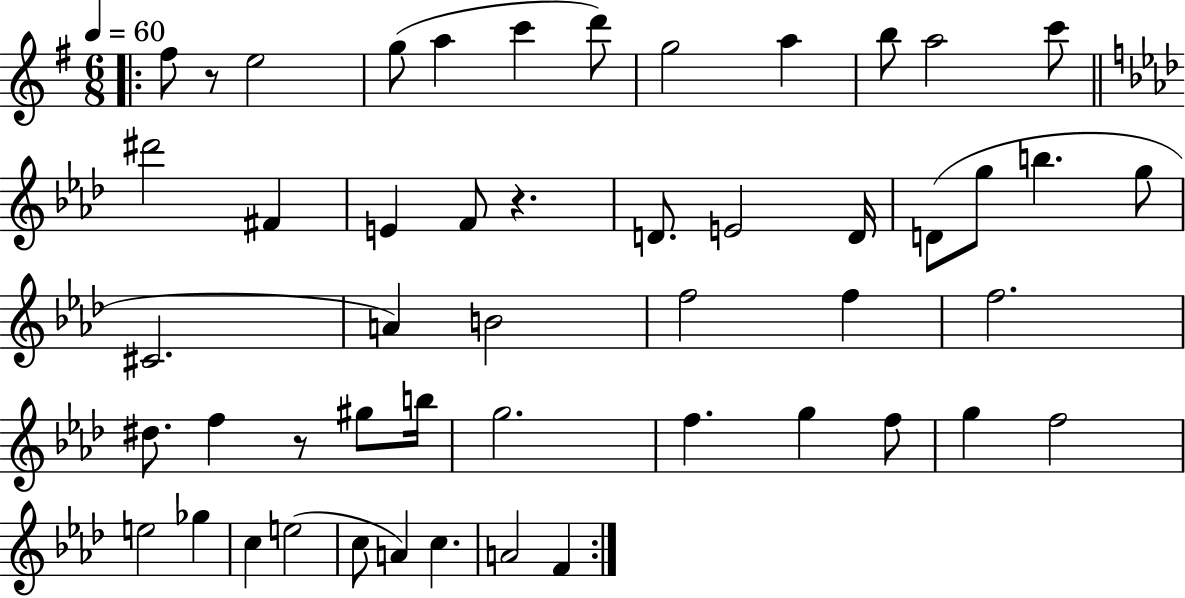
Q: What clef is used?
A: treble